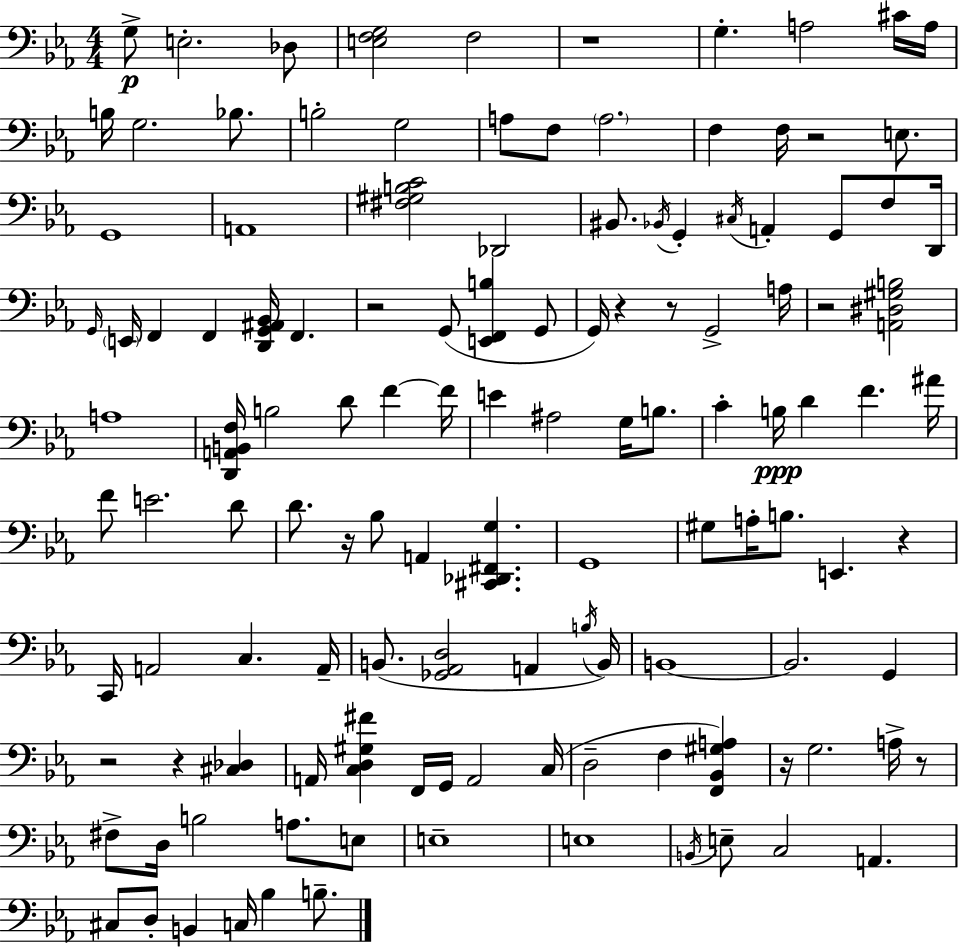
X:1
T:
M:4/4
L:1/8
K:Cm clef=bass
!p!!accent!G, .=E,6 _D, | [=E,F,G,]4 F,4 | z8 | .G,3 =A,4 ^C/2 =A,/2 |
=B,/2 G,6 _B,3/2 | .=B,4 G,4 | =A, F, =A,6 | F,2 F,/2 z4 =E,3/2 |
G,,8 | =A,,8 | [^F,^G,=B,C]4 _D,,4 | ^B,,3/2 {/_B,,/2} .G,,2 {/^C,/2} .=A,,2 G,, F, D,,/2 |
{G,,/2} =E,,/2 F,,2 F,,2 [D,,G,,^A,,B,,]/2 F,,3 | z4 (G,, [=E,,F,,=B,]2 G,, | G,,/2) z2 z !accent!G,,4 =A,/2 | z4 [=A,,^D,^G,=B,]4 |
=A,8 | [D,,=A,,=B,,F,]/2 =B,4 D F2- F/2 | =E2 ^A,4 G,/2 =B,3/2 | .C2 !ppp!=B,/2 D2 F3 ^A/2 |
F =E6 D | D3/2 z/2 B, =A,,2 [^C,,_D,,^F,,G,]3 | G,,8 | ^G, .=A,/2 =B,3/2 =E,,3 z2 |
C,,/2 =A,,4 C,3 !tenuto!=A,,/2 | (=B,,3/2 [_G,,A,,D,]4 =A,,2 {/=B,/2} =B,,/2) | =B,,8- | =B,,6 G,,2 |
z4 z2 [^C,_D,]2 | =A,,/2 [C,D,^G,^F]2 =F,,/2 =G,,/2 =A,,4 (C,/2 | !tenuto!D,4 F,2 [F,,B,,^G,=A,]2) | z/2 G,6 !accent!=A,/2 z |
!accent!^F, D,/2 =B,4 =A,3/2 =E, | !tenuto!=E,8 | =E,8 | {/=B,,/2} !tenuto!=E, C,4 =A,,3 |
^C, .D, =B,,2 =C,/2 _B,2 !tenuto!=B,3/2 |]